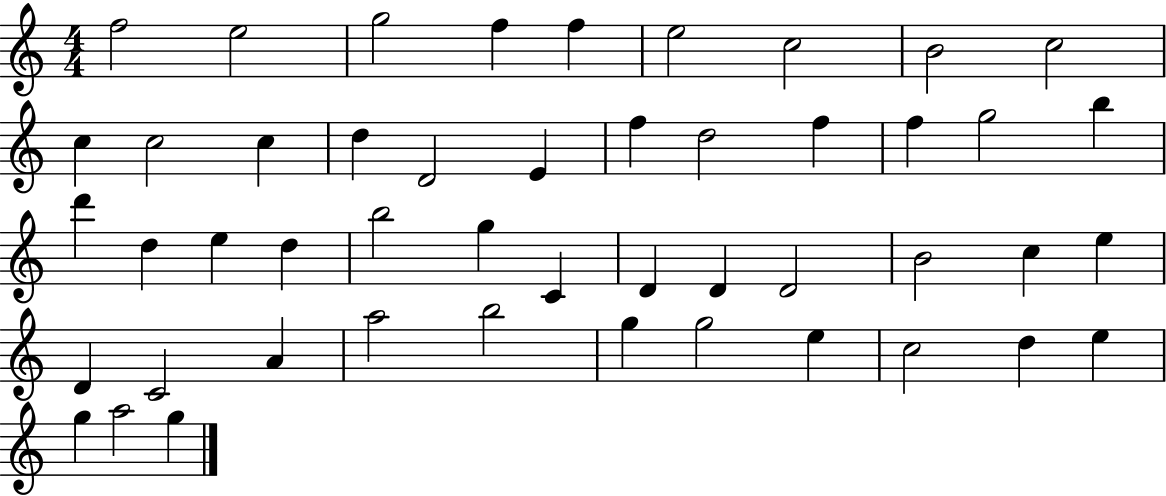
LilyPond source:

{
  \clef treble
  \numericTimeSignature
  \time 4/4
  \key c \major
  f''2 e''2 | g''2 f''4 f''4 | e''2 c''2 | b'2 c''2 | \break c''4 c''2 c''4 | d''4 d'2 e'4 | f''4 d''2 f''4 | f''4 g''2 b''4 | \break d'''4 d''4 e''4 d''4 | b''2 g''4 c'4 | d'4 d'4 d'2 | b'2 c''4 e''4 | \break d'4 c'2 a'4 | a''2 b''2 | g''4 g''2 e''4 | c''2 d''4 e''4 | \break g''4 a''2 g''4 | \bar "|."
}